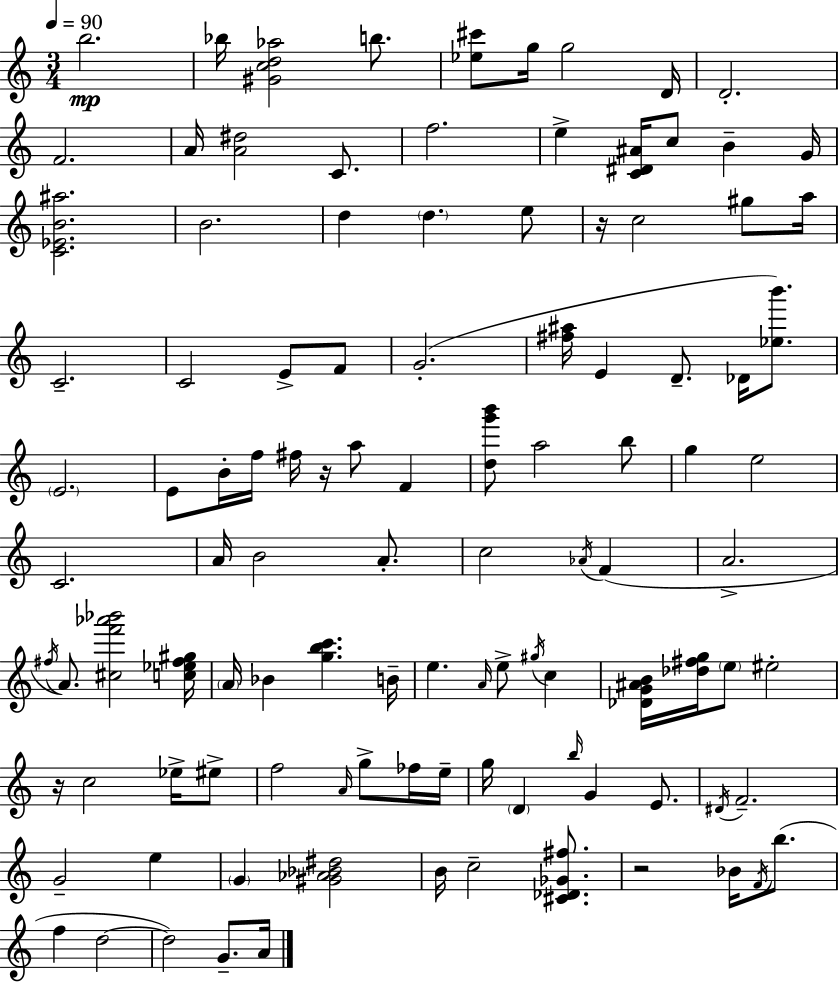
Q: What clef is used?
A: treble